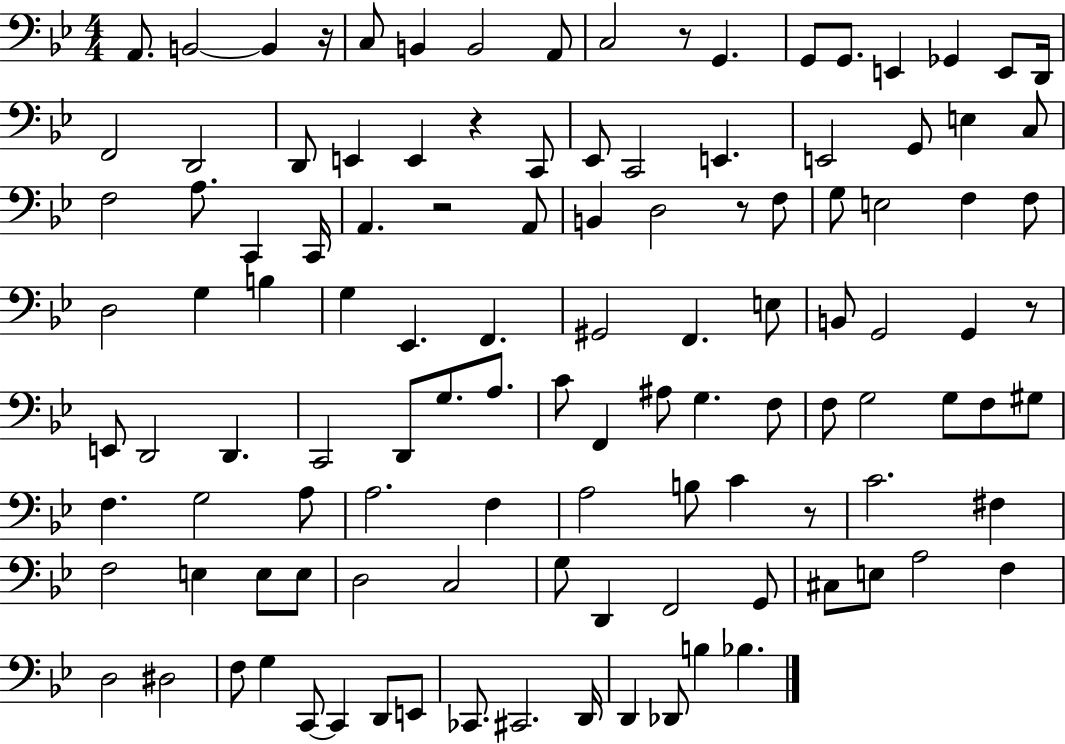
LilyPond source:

{
  \clef bass
  \numericTimeSignature
  \time 4/4
  \key bes \major
  a,8. b,2~ b,4 r16 | c8 b,4 b,2 a,8 | c2 r8 g,4. | g,8 g,8. e,4 ges,4 e,8 d,16 | \break f,2 d,2 | d,8 e,4 e,4 r4 c,8 | ees,8 c,2 e,4. | e,2 g,8 e4 c8 | \break f2 a8. c,4 c,16 | a,4. r2 a,8 | b,4 d2 r8 f8 | g8 e2 f4 f8 | \break d2 g4 b4 | g4 ees,4. f,4. | gis,2 f,4. e8 | b,8 g,2 g,4 r8 | \break e,8 d,2 d,4. | c,2 d,8 g8. a8. | c'8 f,4 ais8 g4. f8 | f8 g2 g8 f8 gis8 | \break f4. g2 a8 | a2. f4 | a2 b8 c'4 r8 | c'2. fis4 | \break f2 e4 e8 e8 | d2 c2 | g8 d,4 f,2 g,8 | cis8 e8 a2 f4 | \break d2 dis2 | f8 g4 c,8~ c,4 d,8 e,8 | ces,8. cis,2. d,16 | d,4 des,8 b4 bes4. | \break \bar "|."
}